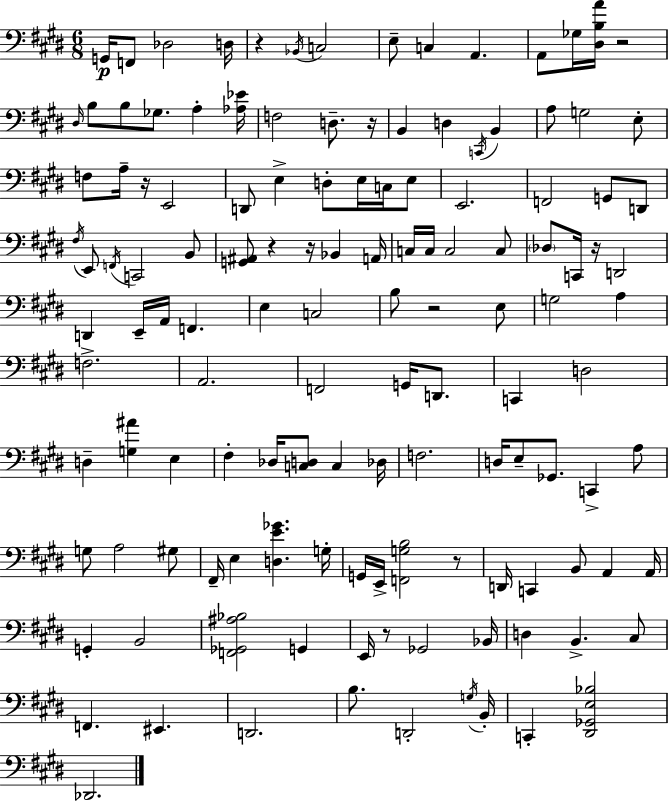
G2/s F2/e Db3/h D3/s R/q {Bb2/s} C3/h E3/e C3/q A2/q. A2/e Gb3/s [D#3,B3,A4]/s R/h {D#3/s} B3/e B3/e Gb3/e. A3/q [Ab3,Eb4]/s F3/h D3/e. R/s B2/q D3/q {C2/s} B2/q A3/e G3/h E3/e F3/e A3/s R/s E2/h D2/e E3/q D3/e E3/s C3/s E3/e E2/h. F2/h G2/e D2/e {F#3/s} E2/e {F2/s} C2/h B2/e [G2,A#2]/e R/q R/s Bb2/q A2/s C3/s C3/s C3/h C3/e Db3/e C2/s R/s D2/h D2/q E2/s A2/s F2/q. E3/q C3/h B3/e R/h E3/e G3/h A3/q F3/h. A2/h. F2/h G2/s D2/e. C2/q D3/h D3/q [G3,A#4]/q E3/q F#3/q Db3/s [C3,D3]/e C3/q Db3/s F3/h. D3/s E3/e Gb2/e. C2/q A3/e G3/e A3/h G#3/e F#2/s E3/q [D3,E4,Gb4]/q. G3/s G2/s E2/s [F2,G3,B3]/h R/e D2/s C2/q B2/e A2/q A2/s G2/q B2/h [F2,Gb2,A#3,Bb3]/h G2/q E2/s R/e Gb2/h Bb2/s D3/q B2/q. C#3/e F2/q. E#2/q. D2/h. B3/e. D2/h {G3/s} B2/s C2/q [D#2,Gb2,E3,Bb3]/h Db2/h.